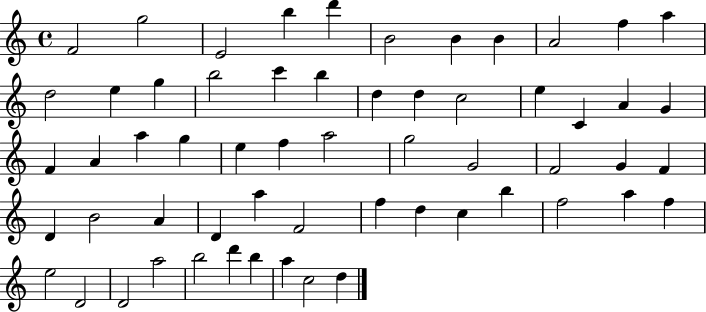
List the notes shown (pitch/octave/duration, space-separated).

F4/h G5/h E4/h B5/q D6/q B4/h B4/q B4/q A4/h F5/q A5/q D5/h E5/q G5/q B5/h C6/q B5/q D5/q D5/q C5/h E5/q C4/q A4/q G4/q F4/q A4/q A5/q G5/q E5/q F5/q A5/h G5/h G4/h F4/h G4/q F4/q D4/q B4/h A4/q D4/q A5/q F4/h F5/q D5/q C5/q B5/q F5/h A5/q F5/q E5/h D4/h D4/h A5/h B5/h D6/q B5/q A5/q C5/h D5/q